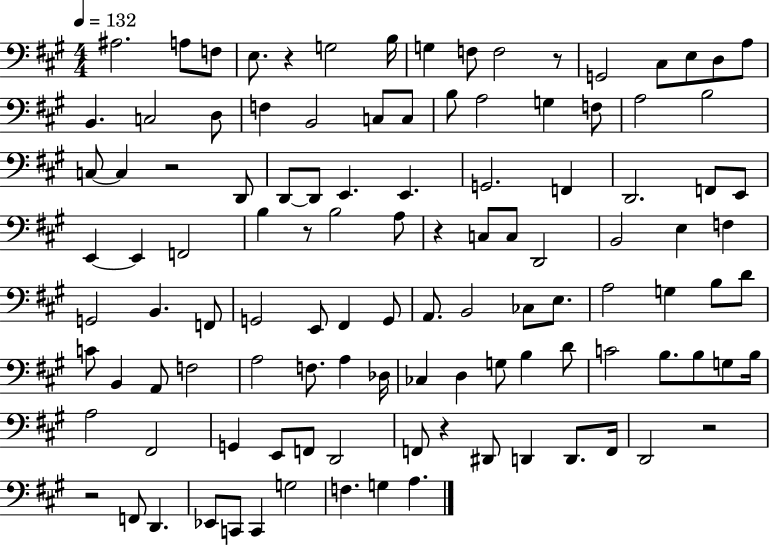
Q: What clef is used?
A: bass